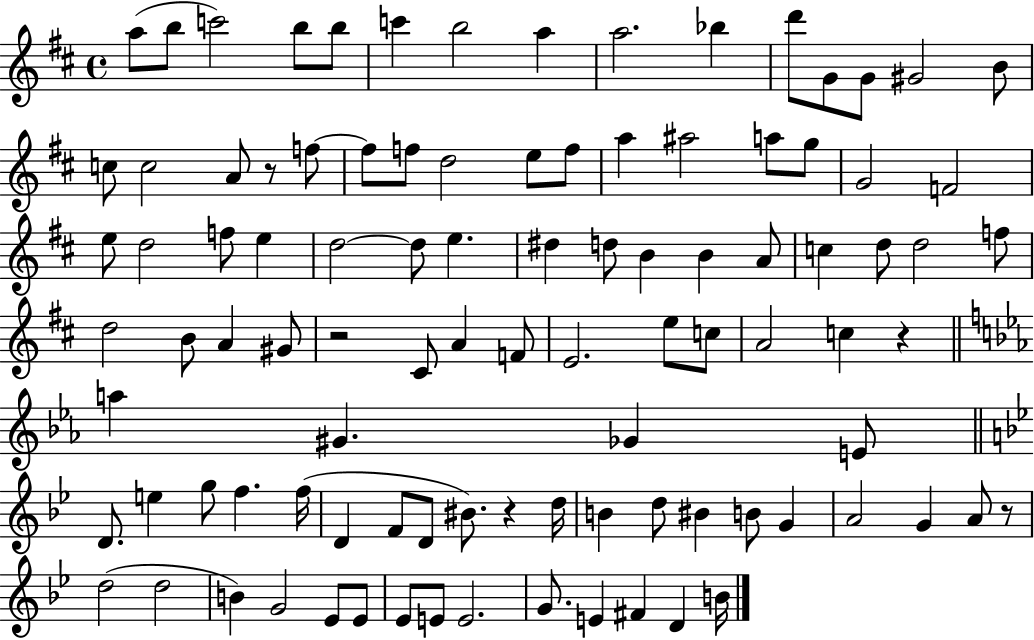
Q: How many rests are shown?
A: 5